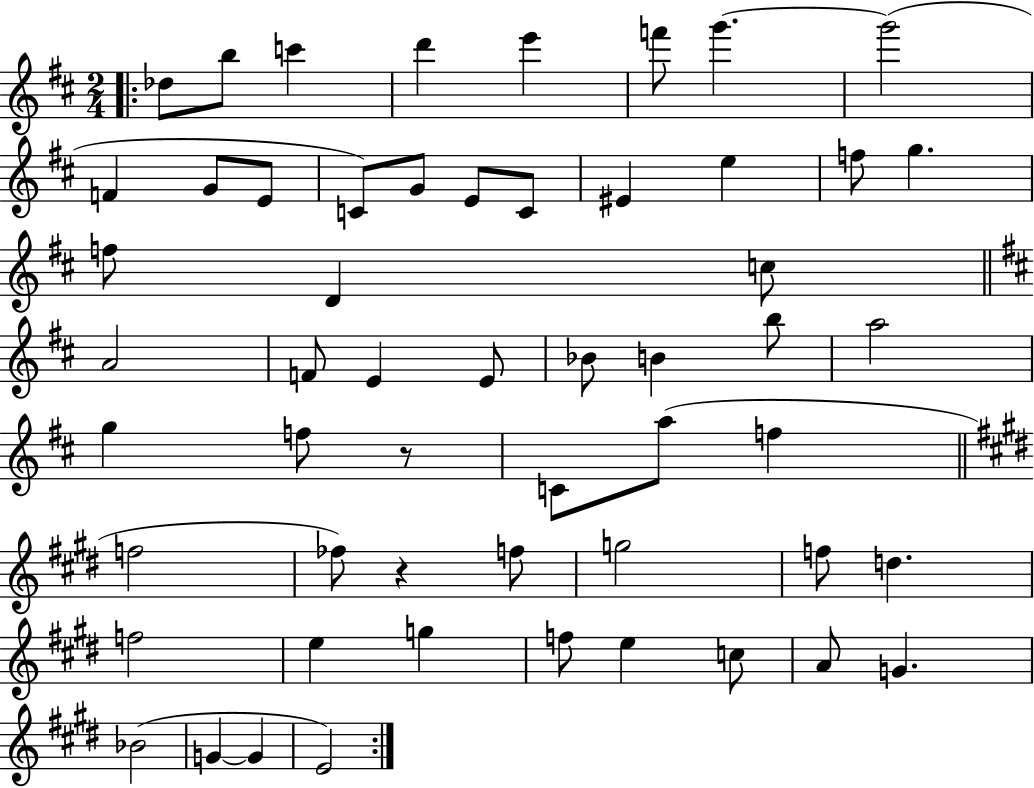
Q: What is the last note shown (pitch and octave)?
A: E4